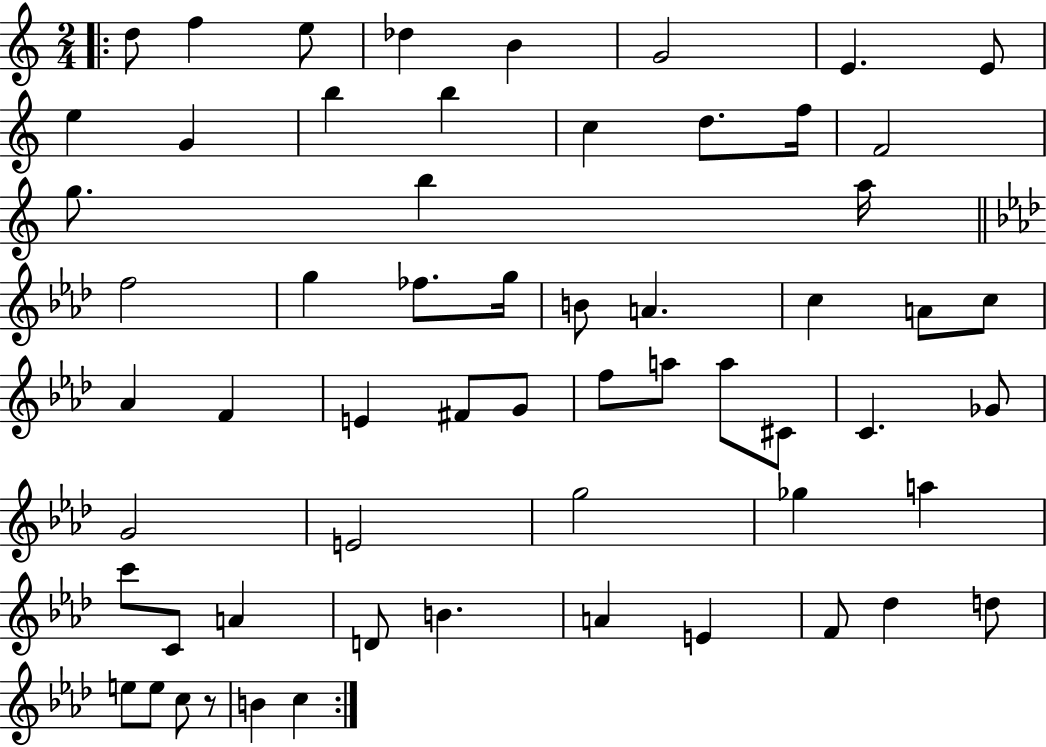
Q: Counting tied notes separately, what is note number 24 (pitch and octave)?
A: B4